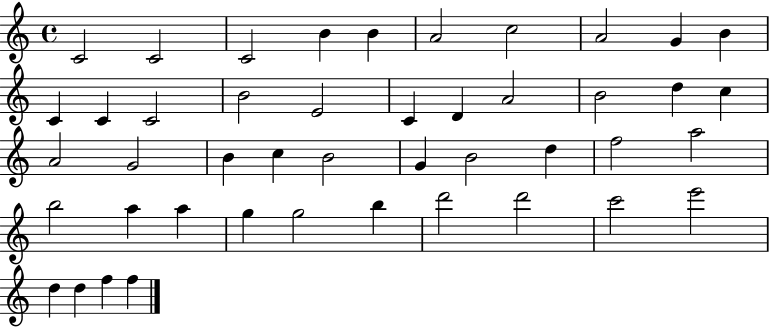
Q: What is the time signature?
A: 4/4